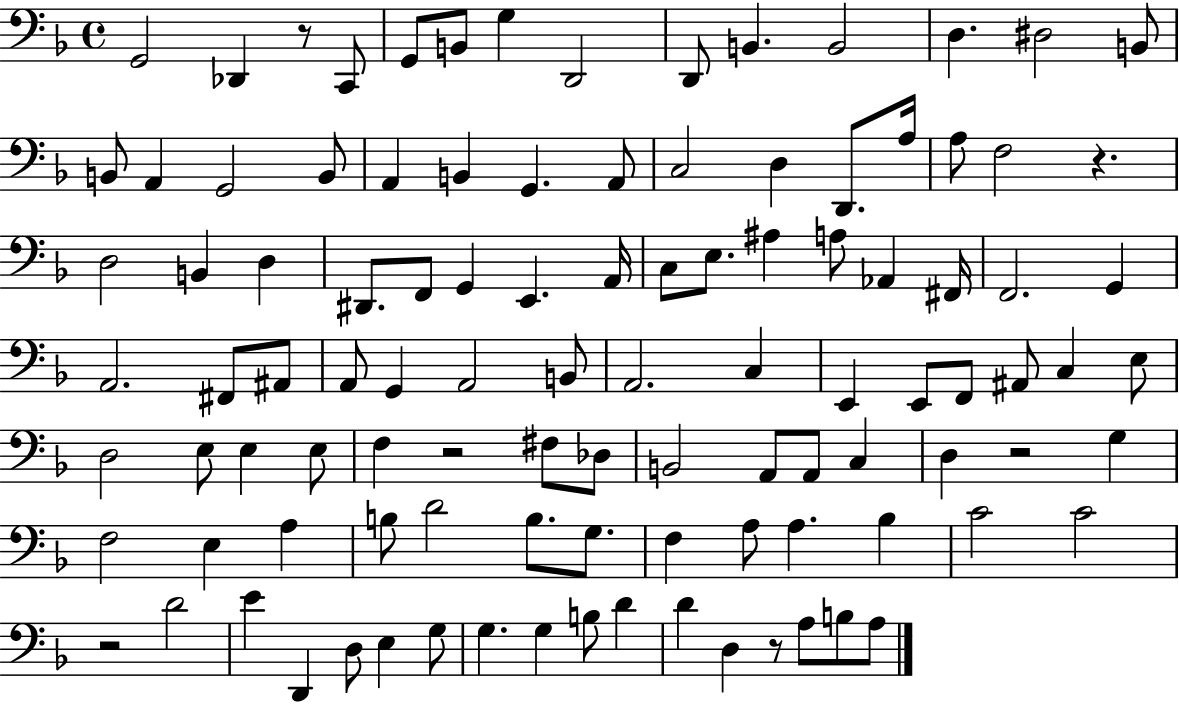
{
  \clef bass
  \time 4/4
  \defaultTimeSignature
  \key f \major
  g,2 des,4 r8 c,8 | g,8 b,8 g4 d,2 | d,8 b,4. b,2 | d4. dis2 b,8 | \break b,8 a,4 g,2 b,8 | a,4 b,4 g,4. a,8 | c2 d4 d,8. a16 | a8 f2 r4. | \break d2 b,4 d4 | dis,8. f,8 g,4 e,4. a,16 | c8 e8. ais4 a8 aes,4 fis,16 | f,2. g,4 | \break a,2. fis,8 ais,8 | a,8 g,4 a,2 b,8 | a,2. c4 | e,4 e,8 f,8 ais,8 c4 e8 | \break d2 e8 e4 e8 | f4 r2 fis8 des8 | b,2 a,8 a,8 c4 | d4 r2 g4 | \break f2 e4 a4 | b8 d'2 b8. g8. | f4 a8 a4. bes4 | c'2 c'2 | \break r2 d'2 | e'4 d,4 d8 e4 g8 | g4. g4 b8 d'4 | d'4 d4 r8 a8 b8 a8 | \break \bar "|."
}